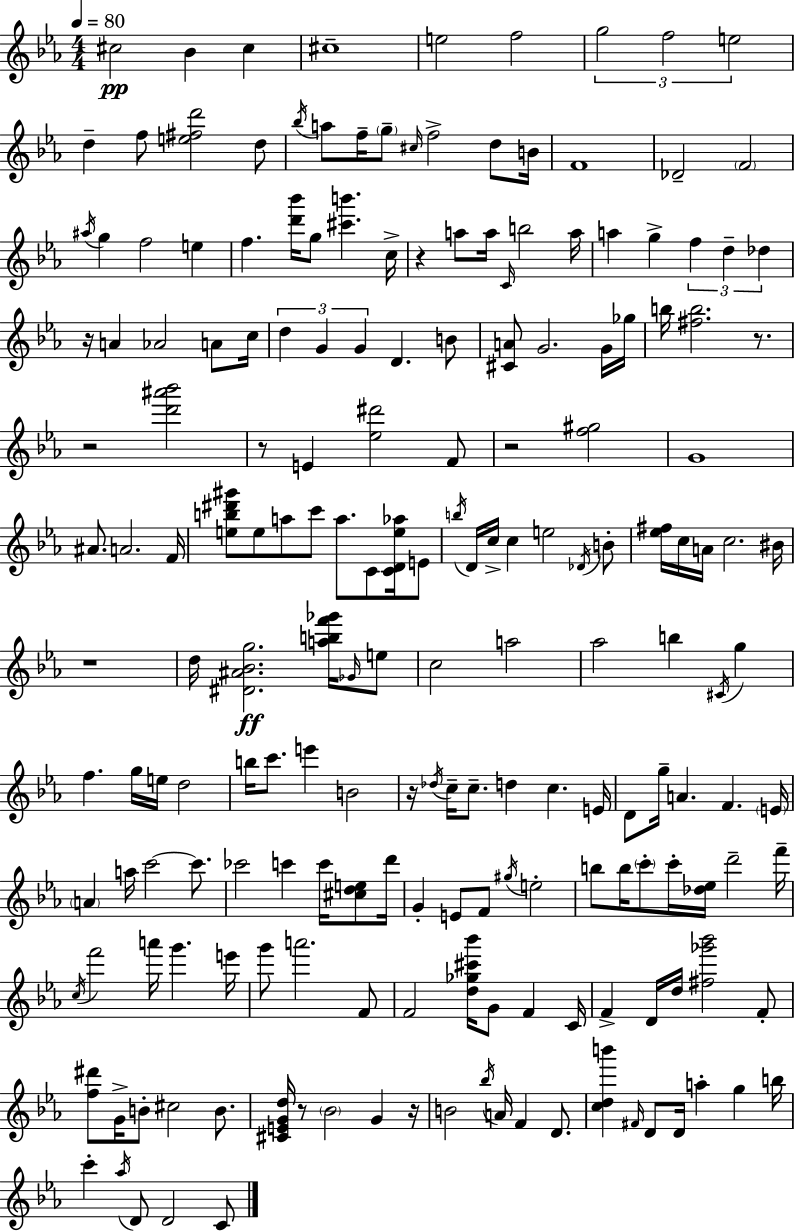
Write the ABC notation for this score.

X:1
T:
M:4/4
L:1/8
Q:1/4=80
K:Cm
!pp!^c4 B2 ^c2 | !tenuto!^c8 | =e4 f4 | (3g4 f4 =e4 |
!tenuto!d2 f [=e^fd']4 d | {/b/2} =a !tenuto!f/2 !tenuto!g {^c/2} !accent!f4 d =B/2 | F8 | !tenuto!_D4 F4 |
{/^a/2} g2 f4 =e2 | f3 [d'b']/2 g [^c'=b']3 !accent!=c/2 | z2 =a =a/2 {C/2} =b4 =a/2 | =a2 !accent!g2 (3f2 !tenuto!d2 _d2 |
z/2 =A2 _A4 =A c/2 | (3d2 G2 G2 D3 =B | [^C=A] G6 G/2 _g/2 | =b/2 [^f=b]6 z3/2 |
z4 [d'^a'b']4 | z =E2 [_e^d']4 F | z4 [f^g]4 | G8 |
^A3/2 =A6 F/2 | [=e=b^d'^g'] =e =a c' =a3/2 C [C=D=e_a]/2 =E | {/=b/2} D/2 !accent!c/2 c2 =e4 {/_D/2} .=B | [e^f]/2 c/2 =A/2 c6 ^B/2 |
z8 | d/2 !ff![^D^ABg]6 [=a=bf'_g']/2 {_G/2} =e | c4 =a4 | a4 =b2 {/^C/2} g2 |
f3 g/2 =e/2 d4 | =b/2 c'3/2 =e'2 =B4 | z/2 {/_d/2} !tenuto!c/2 !tenuto!c3/2 =d2 c3 =E/2 | D !tenuto!g/2 =A3 F3 =E/2 |
=A2 =a/2 c'4- c'3/2 | _c'4 =c'2 =c'/2 [^cd=e] d'/2 | .G2 =E F {/^g/2} .=e4 | =b =b/2 .c' .c'/2 [_de]/2 !tenuto!=d'4 !tenuto!f'/2 |
{/c/2} f'4 =a'/2 g'3 =e'/2 | g' =a'6 F | F4 [d_g^c'b']/2 =G F2 =C/2 | !accent!F2 D/2 d/2 [^f_g'b']4 .=F |
[f^d'] !accent!G/2 .=B ^c4 =B3/2 | [^C=EGd]/2 z B4 G2 z/2 | =B4 {/_b/2} =A/2 F2 D3/2 | [cd=b']2 {^F/2} D D/2 .=a2 g2 =b/2 |
.c'2 {/a/2} D D4 C |]